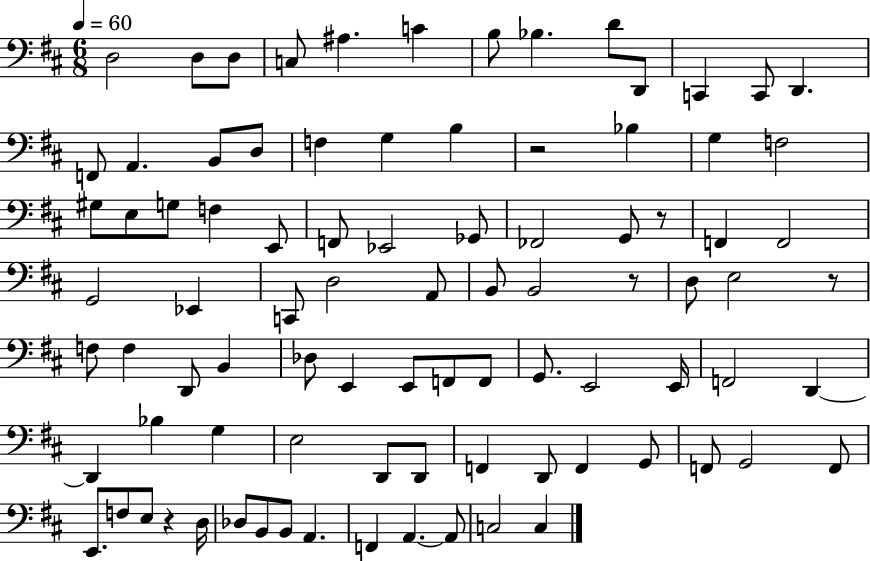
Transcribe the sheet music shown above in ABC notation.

X:1
T:
M:6/8
L:1/8
Q:1/4=60
K:D clef=bass
D,4 D, D, | =C, ^A,3 =C2 | B, _B,3 D D,, | =C,,2 =C,, D,,3 |
=F,, A,,3 B,, D, | =F,2 G,2 B,2 | z4 _B,2 | G,2 =F,4 |
^G, E, =G, =F,2 E,, | =F,, _E,,4 _G,, | _F,,4 G,, z | =F,,2 =F,,4 |
G,,4 _E,,2 | =C,, D,4 A,, | B,, B,,4 z | D, E,4 z |
=F, =F,2 D,, B,,2 | _D, E,,2 E,, =F,, =F,, | G,,3/2 E,,4 E,,/2 | =F,,4 D,,2- |
D,,2 _B,2 G,2 | E,4 D,, D,, | =F,,2 D,, =F,,2 G,, | =F,, G,,4 =F,, |
E,,3/2 =F, E, z2 D,/2 | _D, B,, B,, A,,3 | =F,,2 A,,3- A,, | =C,4 =C,2 |]